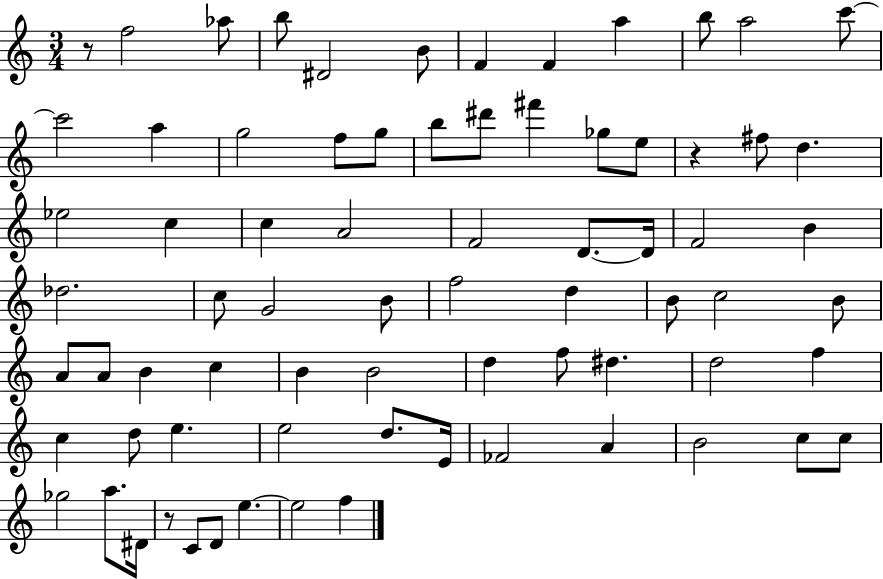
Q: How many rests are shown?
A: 3